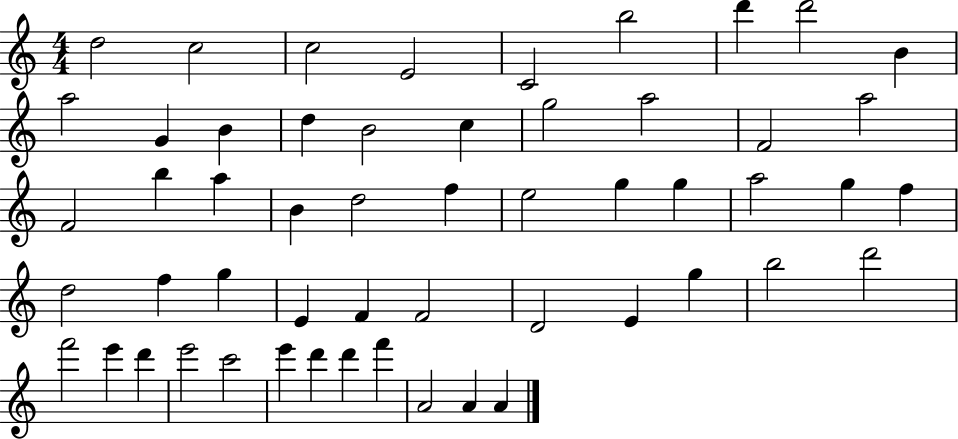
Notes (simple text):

D5/h C5/h C5/h E4/h C4/h B5/h D6/q D6/h B4/q A5/h G4/q B4/q D5/q B4/h C5/q G5/h A5/h F4/h A5/h F4/h B5/q A5/q B4/q D5/h F5/q E5/h G5/q G5/q A5/h G5/q F5/q D5/h F5/q G5/q E4/q F4/q F4/h D4/h E4/q G5/q B5/h D6/h F6/h E6/q D6/q E6/h C6/h E6/q D6/q D6/q F6/q A4/h A4/q A4/q